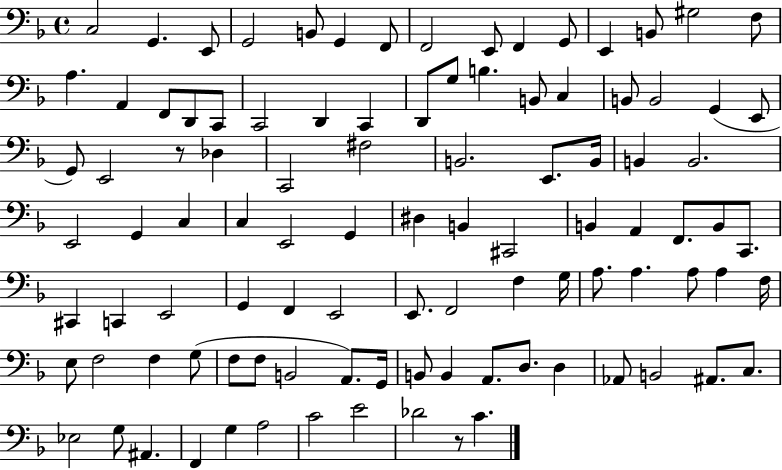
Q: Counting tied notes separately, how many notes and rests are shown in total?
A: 101